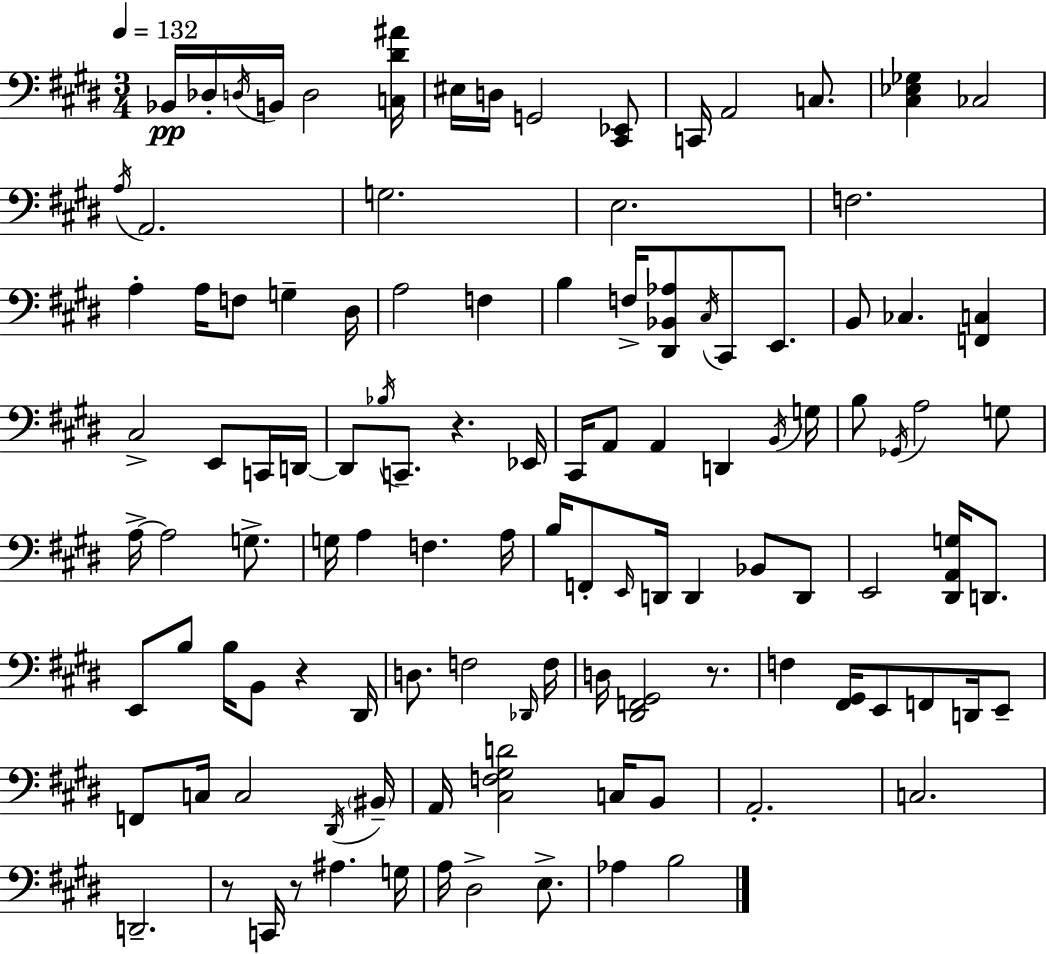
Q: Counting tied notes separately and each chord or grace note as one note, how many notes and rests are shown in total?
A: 113